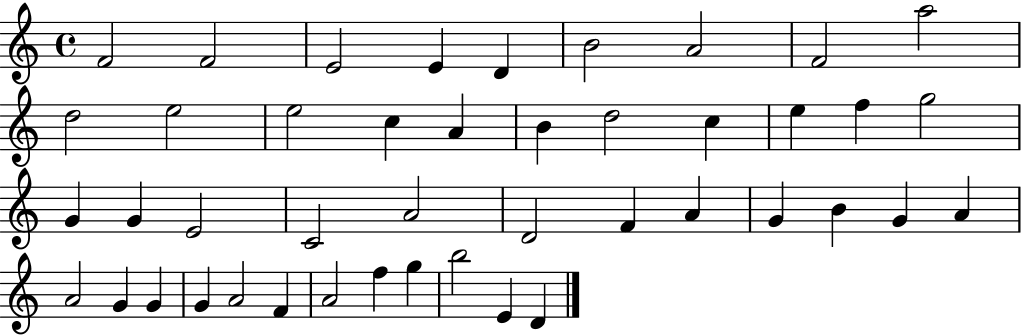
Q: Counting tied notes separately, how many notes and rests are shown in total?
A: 44